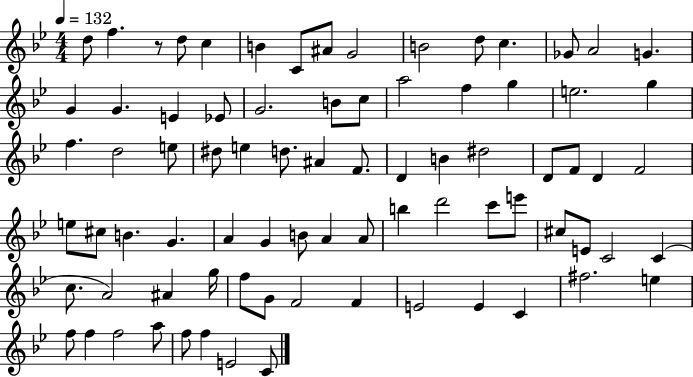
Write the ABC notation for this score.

X:1
T:
M:4/4
L:1/8
Q:1/4=132
K:Bb
d f3 z d c2 | =B2 C ^A G4 | =B4 d c3 | _G A4 =G3 |
G2 G3 =E2 _E | G6 =B c | a4 f2 g2 | =e6 g2 |
f3 d4 =e | ^d =e2 =d3/2 ^A2 F3/2 | D2 =B2 ^d4 | D F D2 F4 |
=e ^c =B3 G3 | A2 G2 =B A2 A | =b2 d'4 c' =e' | ^c =E =C4 (=C2 |
c3/2 A4) ^A2 g/2 | f G F4 F2 | =E4 =E2 C2 | ^f6 =e2 |
f f2 f4 a | f f2 =E4 C |]